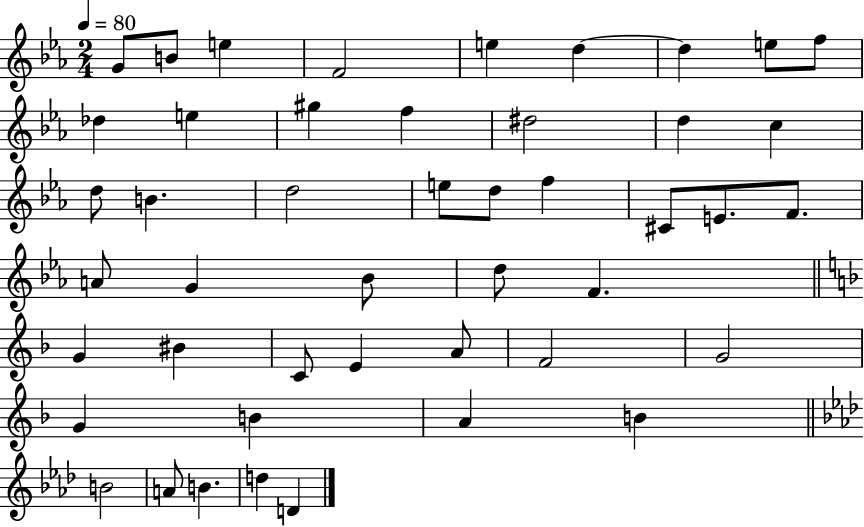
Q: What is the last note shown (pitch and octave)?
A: D4